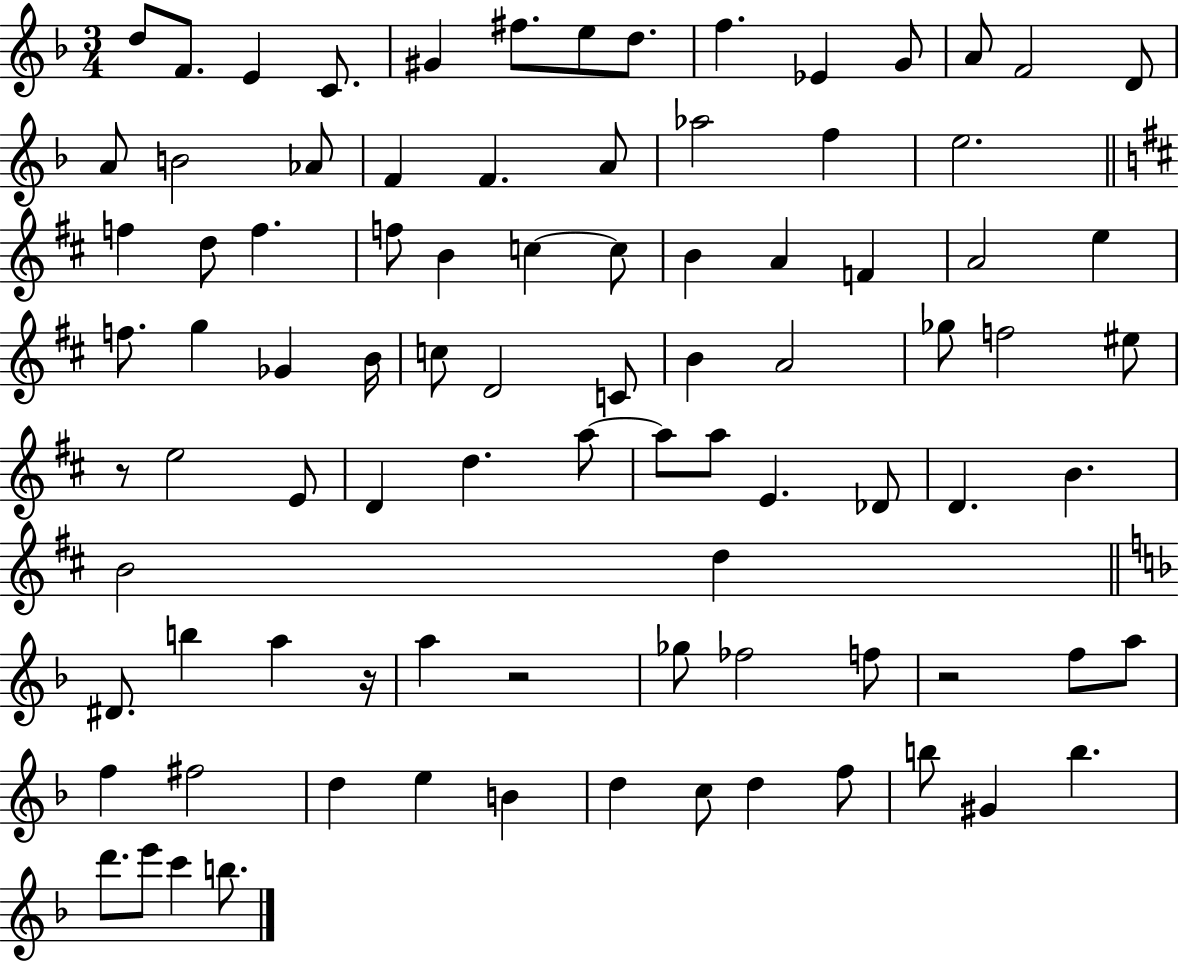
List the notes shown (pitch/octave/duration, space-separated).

D5/e F4/e. E4/q C4/e. G#4/q F#5/e. E5/e D5/e. F5/q. Eb4/q G4/e A4/e F4/h D4/e A4/e B4/h Ab4/e F4/q F4/q. A4/e Ab5/h F5/q E5/h. F5/q D5/e F5/q. F5/e B4/q C5/q C5/e B4/q A4/q F4/q A4/h E5/q F5/e. G5/q Gb4/q B4/s C5/e D4/h C4/e B4/q A4/h Gb5/e F5/h E#5/e R/e E5/h E4/e D4/q D5/q. A5/e A5/e A5/e E4/q. Db4/e D4/q. B4/q. B4/h D5/q D#4/e. B5/q A5/q R/s A5/q R/h Gb5/e Fb5/h F5/e R/h F5/e A5/e F5/q F#5/h D5/q E5/q B4/q D5/q C5/e D5/q F5/e B5/e G#4/q B5/q. D6/e. E6/e C6/q B5/e.